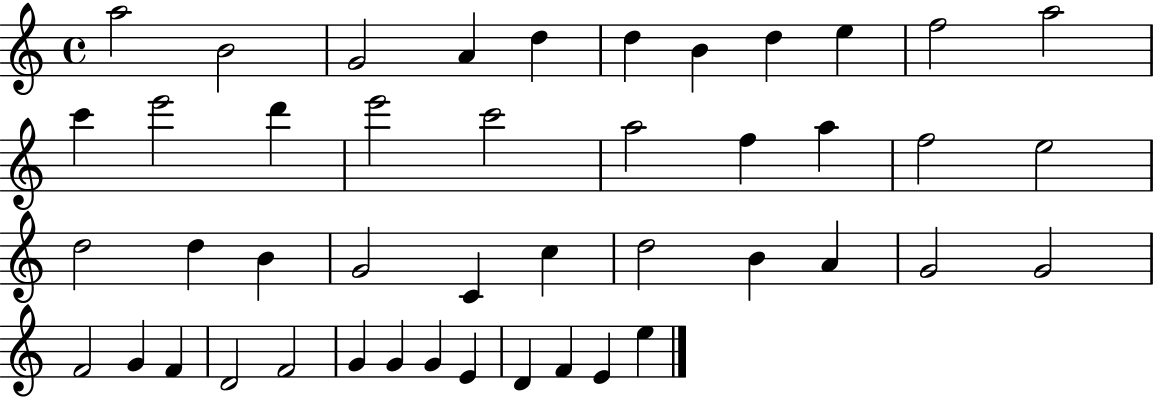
A5/h B4/h G4/h A4/q D5/q D5/q B4/q D5/q E5/q F5/h A5/h C6/q E6/h D6/q E6/h C6/h A5/h F5/q A5/q F5/h E5/h D5/h D5/q B4/q G4/h C4/q C5/q D5/h B4/q A4/q G4/h G4/h F4/h G4/q F4/q D4/h F4/h G4/q G4/q G4/q E4/q D4/q F4/q E4/q E5/q